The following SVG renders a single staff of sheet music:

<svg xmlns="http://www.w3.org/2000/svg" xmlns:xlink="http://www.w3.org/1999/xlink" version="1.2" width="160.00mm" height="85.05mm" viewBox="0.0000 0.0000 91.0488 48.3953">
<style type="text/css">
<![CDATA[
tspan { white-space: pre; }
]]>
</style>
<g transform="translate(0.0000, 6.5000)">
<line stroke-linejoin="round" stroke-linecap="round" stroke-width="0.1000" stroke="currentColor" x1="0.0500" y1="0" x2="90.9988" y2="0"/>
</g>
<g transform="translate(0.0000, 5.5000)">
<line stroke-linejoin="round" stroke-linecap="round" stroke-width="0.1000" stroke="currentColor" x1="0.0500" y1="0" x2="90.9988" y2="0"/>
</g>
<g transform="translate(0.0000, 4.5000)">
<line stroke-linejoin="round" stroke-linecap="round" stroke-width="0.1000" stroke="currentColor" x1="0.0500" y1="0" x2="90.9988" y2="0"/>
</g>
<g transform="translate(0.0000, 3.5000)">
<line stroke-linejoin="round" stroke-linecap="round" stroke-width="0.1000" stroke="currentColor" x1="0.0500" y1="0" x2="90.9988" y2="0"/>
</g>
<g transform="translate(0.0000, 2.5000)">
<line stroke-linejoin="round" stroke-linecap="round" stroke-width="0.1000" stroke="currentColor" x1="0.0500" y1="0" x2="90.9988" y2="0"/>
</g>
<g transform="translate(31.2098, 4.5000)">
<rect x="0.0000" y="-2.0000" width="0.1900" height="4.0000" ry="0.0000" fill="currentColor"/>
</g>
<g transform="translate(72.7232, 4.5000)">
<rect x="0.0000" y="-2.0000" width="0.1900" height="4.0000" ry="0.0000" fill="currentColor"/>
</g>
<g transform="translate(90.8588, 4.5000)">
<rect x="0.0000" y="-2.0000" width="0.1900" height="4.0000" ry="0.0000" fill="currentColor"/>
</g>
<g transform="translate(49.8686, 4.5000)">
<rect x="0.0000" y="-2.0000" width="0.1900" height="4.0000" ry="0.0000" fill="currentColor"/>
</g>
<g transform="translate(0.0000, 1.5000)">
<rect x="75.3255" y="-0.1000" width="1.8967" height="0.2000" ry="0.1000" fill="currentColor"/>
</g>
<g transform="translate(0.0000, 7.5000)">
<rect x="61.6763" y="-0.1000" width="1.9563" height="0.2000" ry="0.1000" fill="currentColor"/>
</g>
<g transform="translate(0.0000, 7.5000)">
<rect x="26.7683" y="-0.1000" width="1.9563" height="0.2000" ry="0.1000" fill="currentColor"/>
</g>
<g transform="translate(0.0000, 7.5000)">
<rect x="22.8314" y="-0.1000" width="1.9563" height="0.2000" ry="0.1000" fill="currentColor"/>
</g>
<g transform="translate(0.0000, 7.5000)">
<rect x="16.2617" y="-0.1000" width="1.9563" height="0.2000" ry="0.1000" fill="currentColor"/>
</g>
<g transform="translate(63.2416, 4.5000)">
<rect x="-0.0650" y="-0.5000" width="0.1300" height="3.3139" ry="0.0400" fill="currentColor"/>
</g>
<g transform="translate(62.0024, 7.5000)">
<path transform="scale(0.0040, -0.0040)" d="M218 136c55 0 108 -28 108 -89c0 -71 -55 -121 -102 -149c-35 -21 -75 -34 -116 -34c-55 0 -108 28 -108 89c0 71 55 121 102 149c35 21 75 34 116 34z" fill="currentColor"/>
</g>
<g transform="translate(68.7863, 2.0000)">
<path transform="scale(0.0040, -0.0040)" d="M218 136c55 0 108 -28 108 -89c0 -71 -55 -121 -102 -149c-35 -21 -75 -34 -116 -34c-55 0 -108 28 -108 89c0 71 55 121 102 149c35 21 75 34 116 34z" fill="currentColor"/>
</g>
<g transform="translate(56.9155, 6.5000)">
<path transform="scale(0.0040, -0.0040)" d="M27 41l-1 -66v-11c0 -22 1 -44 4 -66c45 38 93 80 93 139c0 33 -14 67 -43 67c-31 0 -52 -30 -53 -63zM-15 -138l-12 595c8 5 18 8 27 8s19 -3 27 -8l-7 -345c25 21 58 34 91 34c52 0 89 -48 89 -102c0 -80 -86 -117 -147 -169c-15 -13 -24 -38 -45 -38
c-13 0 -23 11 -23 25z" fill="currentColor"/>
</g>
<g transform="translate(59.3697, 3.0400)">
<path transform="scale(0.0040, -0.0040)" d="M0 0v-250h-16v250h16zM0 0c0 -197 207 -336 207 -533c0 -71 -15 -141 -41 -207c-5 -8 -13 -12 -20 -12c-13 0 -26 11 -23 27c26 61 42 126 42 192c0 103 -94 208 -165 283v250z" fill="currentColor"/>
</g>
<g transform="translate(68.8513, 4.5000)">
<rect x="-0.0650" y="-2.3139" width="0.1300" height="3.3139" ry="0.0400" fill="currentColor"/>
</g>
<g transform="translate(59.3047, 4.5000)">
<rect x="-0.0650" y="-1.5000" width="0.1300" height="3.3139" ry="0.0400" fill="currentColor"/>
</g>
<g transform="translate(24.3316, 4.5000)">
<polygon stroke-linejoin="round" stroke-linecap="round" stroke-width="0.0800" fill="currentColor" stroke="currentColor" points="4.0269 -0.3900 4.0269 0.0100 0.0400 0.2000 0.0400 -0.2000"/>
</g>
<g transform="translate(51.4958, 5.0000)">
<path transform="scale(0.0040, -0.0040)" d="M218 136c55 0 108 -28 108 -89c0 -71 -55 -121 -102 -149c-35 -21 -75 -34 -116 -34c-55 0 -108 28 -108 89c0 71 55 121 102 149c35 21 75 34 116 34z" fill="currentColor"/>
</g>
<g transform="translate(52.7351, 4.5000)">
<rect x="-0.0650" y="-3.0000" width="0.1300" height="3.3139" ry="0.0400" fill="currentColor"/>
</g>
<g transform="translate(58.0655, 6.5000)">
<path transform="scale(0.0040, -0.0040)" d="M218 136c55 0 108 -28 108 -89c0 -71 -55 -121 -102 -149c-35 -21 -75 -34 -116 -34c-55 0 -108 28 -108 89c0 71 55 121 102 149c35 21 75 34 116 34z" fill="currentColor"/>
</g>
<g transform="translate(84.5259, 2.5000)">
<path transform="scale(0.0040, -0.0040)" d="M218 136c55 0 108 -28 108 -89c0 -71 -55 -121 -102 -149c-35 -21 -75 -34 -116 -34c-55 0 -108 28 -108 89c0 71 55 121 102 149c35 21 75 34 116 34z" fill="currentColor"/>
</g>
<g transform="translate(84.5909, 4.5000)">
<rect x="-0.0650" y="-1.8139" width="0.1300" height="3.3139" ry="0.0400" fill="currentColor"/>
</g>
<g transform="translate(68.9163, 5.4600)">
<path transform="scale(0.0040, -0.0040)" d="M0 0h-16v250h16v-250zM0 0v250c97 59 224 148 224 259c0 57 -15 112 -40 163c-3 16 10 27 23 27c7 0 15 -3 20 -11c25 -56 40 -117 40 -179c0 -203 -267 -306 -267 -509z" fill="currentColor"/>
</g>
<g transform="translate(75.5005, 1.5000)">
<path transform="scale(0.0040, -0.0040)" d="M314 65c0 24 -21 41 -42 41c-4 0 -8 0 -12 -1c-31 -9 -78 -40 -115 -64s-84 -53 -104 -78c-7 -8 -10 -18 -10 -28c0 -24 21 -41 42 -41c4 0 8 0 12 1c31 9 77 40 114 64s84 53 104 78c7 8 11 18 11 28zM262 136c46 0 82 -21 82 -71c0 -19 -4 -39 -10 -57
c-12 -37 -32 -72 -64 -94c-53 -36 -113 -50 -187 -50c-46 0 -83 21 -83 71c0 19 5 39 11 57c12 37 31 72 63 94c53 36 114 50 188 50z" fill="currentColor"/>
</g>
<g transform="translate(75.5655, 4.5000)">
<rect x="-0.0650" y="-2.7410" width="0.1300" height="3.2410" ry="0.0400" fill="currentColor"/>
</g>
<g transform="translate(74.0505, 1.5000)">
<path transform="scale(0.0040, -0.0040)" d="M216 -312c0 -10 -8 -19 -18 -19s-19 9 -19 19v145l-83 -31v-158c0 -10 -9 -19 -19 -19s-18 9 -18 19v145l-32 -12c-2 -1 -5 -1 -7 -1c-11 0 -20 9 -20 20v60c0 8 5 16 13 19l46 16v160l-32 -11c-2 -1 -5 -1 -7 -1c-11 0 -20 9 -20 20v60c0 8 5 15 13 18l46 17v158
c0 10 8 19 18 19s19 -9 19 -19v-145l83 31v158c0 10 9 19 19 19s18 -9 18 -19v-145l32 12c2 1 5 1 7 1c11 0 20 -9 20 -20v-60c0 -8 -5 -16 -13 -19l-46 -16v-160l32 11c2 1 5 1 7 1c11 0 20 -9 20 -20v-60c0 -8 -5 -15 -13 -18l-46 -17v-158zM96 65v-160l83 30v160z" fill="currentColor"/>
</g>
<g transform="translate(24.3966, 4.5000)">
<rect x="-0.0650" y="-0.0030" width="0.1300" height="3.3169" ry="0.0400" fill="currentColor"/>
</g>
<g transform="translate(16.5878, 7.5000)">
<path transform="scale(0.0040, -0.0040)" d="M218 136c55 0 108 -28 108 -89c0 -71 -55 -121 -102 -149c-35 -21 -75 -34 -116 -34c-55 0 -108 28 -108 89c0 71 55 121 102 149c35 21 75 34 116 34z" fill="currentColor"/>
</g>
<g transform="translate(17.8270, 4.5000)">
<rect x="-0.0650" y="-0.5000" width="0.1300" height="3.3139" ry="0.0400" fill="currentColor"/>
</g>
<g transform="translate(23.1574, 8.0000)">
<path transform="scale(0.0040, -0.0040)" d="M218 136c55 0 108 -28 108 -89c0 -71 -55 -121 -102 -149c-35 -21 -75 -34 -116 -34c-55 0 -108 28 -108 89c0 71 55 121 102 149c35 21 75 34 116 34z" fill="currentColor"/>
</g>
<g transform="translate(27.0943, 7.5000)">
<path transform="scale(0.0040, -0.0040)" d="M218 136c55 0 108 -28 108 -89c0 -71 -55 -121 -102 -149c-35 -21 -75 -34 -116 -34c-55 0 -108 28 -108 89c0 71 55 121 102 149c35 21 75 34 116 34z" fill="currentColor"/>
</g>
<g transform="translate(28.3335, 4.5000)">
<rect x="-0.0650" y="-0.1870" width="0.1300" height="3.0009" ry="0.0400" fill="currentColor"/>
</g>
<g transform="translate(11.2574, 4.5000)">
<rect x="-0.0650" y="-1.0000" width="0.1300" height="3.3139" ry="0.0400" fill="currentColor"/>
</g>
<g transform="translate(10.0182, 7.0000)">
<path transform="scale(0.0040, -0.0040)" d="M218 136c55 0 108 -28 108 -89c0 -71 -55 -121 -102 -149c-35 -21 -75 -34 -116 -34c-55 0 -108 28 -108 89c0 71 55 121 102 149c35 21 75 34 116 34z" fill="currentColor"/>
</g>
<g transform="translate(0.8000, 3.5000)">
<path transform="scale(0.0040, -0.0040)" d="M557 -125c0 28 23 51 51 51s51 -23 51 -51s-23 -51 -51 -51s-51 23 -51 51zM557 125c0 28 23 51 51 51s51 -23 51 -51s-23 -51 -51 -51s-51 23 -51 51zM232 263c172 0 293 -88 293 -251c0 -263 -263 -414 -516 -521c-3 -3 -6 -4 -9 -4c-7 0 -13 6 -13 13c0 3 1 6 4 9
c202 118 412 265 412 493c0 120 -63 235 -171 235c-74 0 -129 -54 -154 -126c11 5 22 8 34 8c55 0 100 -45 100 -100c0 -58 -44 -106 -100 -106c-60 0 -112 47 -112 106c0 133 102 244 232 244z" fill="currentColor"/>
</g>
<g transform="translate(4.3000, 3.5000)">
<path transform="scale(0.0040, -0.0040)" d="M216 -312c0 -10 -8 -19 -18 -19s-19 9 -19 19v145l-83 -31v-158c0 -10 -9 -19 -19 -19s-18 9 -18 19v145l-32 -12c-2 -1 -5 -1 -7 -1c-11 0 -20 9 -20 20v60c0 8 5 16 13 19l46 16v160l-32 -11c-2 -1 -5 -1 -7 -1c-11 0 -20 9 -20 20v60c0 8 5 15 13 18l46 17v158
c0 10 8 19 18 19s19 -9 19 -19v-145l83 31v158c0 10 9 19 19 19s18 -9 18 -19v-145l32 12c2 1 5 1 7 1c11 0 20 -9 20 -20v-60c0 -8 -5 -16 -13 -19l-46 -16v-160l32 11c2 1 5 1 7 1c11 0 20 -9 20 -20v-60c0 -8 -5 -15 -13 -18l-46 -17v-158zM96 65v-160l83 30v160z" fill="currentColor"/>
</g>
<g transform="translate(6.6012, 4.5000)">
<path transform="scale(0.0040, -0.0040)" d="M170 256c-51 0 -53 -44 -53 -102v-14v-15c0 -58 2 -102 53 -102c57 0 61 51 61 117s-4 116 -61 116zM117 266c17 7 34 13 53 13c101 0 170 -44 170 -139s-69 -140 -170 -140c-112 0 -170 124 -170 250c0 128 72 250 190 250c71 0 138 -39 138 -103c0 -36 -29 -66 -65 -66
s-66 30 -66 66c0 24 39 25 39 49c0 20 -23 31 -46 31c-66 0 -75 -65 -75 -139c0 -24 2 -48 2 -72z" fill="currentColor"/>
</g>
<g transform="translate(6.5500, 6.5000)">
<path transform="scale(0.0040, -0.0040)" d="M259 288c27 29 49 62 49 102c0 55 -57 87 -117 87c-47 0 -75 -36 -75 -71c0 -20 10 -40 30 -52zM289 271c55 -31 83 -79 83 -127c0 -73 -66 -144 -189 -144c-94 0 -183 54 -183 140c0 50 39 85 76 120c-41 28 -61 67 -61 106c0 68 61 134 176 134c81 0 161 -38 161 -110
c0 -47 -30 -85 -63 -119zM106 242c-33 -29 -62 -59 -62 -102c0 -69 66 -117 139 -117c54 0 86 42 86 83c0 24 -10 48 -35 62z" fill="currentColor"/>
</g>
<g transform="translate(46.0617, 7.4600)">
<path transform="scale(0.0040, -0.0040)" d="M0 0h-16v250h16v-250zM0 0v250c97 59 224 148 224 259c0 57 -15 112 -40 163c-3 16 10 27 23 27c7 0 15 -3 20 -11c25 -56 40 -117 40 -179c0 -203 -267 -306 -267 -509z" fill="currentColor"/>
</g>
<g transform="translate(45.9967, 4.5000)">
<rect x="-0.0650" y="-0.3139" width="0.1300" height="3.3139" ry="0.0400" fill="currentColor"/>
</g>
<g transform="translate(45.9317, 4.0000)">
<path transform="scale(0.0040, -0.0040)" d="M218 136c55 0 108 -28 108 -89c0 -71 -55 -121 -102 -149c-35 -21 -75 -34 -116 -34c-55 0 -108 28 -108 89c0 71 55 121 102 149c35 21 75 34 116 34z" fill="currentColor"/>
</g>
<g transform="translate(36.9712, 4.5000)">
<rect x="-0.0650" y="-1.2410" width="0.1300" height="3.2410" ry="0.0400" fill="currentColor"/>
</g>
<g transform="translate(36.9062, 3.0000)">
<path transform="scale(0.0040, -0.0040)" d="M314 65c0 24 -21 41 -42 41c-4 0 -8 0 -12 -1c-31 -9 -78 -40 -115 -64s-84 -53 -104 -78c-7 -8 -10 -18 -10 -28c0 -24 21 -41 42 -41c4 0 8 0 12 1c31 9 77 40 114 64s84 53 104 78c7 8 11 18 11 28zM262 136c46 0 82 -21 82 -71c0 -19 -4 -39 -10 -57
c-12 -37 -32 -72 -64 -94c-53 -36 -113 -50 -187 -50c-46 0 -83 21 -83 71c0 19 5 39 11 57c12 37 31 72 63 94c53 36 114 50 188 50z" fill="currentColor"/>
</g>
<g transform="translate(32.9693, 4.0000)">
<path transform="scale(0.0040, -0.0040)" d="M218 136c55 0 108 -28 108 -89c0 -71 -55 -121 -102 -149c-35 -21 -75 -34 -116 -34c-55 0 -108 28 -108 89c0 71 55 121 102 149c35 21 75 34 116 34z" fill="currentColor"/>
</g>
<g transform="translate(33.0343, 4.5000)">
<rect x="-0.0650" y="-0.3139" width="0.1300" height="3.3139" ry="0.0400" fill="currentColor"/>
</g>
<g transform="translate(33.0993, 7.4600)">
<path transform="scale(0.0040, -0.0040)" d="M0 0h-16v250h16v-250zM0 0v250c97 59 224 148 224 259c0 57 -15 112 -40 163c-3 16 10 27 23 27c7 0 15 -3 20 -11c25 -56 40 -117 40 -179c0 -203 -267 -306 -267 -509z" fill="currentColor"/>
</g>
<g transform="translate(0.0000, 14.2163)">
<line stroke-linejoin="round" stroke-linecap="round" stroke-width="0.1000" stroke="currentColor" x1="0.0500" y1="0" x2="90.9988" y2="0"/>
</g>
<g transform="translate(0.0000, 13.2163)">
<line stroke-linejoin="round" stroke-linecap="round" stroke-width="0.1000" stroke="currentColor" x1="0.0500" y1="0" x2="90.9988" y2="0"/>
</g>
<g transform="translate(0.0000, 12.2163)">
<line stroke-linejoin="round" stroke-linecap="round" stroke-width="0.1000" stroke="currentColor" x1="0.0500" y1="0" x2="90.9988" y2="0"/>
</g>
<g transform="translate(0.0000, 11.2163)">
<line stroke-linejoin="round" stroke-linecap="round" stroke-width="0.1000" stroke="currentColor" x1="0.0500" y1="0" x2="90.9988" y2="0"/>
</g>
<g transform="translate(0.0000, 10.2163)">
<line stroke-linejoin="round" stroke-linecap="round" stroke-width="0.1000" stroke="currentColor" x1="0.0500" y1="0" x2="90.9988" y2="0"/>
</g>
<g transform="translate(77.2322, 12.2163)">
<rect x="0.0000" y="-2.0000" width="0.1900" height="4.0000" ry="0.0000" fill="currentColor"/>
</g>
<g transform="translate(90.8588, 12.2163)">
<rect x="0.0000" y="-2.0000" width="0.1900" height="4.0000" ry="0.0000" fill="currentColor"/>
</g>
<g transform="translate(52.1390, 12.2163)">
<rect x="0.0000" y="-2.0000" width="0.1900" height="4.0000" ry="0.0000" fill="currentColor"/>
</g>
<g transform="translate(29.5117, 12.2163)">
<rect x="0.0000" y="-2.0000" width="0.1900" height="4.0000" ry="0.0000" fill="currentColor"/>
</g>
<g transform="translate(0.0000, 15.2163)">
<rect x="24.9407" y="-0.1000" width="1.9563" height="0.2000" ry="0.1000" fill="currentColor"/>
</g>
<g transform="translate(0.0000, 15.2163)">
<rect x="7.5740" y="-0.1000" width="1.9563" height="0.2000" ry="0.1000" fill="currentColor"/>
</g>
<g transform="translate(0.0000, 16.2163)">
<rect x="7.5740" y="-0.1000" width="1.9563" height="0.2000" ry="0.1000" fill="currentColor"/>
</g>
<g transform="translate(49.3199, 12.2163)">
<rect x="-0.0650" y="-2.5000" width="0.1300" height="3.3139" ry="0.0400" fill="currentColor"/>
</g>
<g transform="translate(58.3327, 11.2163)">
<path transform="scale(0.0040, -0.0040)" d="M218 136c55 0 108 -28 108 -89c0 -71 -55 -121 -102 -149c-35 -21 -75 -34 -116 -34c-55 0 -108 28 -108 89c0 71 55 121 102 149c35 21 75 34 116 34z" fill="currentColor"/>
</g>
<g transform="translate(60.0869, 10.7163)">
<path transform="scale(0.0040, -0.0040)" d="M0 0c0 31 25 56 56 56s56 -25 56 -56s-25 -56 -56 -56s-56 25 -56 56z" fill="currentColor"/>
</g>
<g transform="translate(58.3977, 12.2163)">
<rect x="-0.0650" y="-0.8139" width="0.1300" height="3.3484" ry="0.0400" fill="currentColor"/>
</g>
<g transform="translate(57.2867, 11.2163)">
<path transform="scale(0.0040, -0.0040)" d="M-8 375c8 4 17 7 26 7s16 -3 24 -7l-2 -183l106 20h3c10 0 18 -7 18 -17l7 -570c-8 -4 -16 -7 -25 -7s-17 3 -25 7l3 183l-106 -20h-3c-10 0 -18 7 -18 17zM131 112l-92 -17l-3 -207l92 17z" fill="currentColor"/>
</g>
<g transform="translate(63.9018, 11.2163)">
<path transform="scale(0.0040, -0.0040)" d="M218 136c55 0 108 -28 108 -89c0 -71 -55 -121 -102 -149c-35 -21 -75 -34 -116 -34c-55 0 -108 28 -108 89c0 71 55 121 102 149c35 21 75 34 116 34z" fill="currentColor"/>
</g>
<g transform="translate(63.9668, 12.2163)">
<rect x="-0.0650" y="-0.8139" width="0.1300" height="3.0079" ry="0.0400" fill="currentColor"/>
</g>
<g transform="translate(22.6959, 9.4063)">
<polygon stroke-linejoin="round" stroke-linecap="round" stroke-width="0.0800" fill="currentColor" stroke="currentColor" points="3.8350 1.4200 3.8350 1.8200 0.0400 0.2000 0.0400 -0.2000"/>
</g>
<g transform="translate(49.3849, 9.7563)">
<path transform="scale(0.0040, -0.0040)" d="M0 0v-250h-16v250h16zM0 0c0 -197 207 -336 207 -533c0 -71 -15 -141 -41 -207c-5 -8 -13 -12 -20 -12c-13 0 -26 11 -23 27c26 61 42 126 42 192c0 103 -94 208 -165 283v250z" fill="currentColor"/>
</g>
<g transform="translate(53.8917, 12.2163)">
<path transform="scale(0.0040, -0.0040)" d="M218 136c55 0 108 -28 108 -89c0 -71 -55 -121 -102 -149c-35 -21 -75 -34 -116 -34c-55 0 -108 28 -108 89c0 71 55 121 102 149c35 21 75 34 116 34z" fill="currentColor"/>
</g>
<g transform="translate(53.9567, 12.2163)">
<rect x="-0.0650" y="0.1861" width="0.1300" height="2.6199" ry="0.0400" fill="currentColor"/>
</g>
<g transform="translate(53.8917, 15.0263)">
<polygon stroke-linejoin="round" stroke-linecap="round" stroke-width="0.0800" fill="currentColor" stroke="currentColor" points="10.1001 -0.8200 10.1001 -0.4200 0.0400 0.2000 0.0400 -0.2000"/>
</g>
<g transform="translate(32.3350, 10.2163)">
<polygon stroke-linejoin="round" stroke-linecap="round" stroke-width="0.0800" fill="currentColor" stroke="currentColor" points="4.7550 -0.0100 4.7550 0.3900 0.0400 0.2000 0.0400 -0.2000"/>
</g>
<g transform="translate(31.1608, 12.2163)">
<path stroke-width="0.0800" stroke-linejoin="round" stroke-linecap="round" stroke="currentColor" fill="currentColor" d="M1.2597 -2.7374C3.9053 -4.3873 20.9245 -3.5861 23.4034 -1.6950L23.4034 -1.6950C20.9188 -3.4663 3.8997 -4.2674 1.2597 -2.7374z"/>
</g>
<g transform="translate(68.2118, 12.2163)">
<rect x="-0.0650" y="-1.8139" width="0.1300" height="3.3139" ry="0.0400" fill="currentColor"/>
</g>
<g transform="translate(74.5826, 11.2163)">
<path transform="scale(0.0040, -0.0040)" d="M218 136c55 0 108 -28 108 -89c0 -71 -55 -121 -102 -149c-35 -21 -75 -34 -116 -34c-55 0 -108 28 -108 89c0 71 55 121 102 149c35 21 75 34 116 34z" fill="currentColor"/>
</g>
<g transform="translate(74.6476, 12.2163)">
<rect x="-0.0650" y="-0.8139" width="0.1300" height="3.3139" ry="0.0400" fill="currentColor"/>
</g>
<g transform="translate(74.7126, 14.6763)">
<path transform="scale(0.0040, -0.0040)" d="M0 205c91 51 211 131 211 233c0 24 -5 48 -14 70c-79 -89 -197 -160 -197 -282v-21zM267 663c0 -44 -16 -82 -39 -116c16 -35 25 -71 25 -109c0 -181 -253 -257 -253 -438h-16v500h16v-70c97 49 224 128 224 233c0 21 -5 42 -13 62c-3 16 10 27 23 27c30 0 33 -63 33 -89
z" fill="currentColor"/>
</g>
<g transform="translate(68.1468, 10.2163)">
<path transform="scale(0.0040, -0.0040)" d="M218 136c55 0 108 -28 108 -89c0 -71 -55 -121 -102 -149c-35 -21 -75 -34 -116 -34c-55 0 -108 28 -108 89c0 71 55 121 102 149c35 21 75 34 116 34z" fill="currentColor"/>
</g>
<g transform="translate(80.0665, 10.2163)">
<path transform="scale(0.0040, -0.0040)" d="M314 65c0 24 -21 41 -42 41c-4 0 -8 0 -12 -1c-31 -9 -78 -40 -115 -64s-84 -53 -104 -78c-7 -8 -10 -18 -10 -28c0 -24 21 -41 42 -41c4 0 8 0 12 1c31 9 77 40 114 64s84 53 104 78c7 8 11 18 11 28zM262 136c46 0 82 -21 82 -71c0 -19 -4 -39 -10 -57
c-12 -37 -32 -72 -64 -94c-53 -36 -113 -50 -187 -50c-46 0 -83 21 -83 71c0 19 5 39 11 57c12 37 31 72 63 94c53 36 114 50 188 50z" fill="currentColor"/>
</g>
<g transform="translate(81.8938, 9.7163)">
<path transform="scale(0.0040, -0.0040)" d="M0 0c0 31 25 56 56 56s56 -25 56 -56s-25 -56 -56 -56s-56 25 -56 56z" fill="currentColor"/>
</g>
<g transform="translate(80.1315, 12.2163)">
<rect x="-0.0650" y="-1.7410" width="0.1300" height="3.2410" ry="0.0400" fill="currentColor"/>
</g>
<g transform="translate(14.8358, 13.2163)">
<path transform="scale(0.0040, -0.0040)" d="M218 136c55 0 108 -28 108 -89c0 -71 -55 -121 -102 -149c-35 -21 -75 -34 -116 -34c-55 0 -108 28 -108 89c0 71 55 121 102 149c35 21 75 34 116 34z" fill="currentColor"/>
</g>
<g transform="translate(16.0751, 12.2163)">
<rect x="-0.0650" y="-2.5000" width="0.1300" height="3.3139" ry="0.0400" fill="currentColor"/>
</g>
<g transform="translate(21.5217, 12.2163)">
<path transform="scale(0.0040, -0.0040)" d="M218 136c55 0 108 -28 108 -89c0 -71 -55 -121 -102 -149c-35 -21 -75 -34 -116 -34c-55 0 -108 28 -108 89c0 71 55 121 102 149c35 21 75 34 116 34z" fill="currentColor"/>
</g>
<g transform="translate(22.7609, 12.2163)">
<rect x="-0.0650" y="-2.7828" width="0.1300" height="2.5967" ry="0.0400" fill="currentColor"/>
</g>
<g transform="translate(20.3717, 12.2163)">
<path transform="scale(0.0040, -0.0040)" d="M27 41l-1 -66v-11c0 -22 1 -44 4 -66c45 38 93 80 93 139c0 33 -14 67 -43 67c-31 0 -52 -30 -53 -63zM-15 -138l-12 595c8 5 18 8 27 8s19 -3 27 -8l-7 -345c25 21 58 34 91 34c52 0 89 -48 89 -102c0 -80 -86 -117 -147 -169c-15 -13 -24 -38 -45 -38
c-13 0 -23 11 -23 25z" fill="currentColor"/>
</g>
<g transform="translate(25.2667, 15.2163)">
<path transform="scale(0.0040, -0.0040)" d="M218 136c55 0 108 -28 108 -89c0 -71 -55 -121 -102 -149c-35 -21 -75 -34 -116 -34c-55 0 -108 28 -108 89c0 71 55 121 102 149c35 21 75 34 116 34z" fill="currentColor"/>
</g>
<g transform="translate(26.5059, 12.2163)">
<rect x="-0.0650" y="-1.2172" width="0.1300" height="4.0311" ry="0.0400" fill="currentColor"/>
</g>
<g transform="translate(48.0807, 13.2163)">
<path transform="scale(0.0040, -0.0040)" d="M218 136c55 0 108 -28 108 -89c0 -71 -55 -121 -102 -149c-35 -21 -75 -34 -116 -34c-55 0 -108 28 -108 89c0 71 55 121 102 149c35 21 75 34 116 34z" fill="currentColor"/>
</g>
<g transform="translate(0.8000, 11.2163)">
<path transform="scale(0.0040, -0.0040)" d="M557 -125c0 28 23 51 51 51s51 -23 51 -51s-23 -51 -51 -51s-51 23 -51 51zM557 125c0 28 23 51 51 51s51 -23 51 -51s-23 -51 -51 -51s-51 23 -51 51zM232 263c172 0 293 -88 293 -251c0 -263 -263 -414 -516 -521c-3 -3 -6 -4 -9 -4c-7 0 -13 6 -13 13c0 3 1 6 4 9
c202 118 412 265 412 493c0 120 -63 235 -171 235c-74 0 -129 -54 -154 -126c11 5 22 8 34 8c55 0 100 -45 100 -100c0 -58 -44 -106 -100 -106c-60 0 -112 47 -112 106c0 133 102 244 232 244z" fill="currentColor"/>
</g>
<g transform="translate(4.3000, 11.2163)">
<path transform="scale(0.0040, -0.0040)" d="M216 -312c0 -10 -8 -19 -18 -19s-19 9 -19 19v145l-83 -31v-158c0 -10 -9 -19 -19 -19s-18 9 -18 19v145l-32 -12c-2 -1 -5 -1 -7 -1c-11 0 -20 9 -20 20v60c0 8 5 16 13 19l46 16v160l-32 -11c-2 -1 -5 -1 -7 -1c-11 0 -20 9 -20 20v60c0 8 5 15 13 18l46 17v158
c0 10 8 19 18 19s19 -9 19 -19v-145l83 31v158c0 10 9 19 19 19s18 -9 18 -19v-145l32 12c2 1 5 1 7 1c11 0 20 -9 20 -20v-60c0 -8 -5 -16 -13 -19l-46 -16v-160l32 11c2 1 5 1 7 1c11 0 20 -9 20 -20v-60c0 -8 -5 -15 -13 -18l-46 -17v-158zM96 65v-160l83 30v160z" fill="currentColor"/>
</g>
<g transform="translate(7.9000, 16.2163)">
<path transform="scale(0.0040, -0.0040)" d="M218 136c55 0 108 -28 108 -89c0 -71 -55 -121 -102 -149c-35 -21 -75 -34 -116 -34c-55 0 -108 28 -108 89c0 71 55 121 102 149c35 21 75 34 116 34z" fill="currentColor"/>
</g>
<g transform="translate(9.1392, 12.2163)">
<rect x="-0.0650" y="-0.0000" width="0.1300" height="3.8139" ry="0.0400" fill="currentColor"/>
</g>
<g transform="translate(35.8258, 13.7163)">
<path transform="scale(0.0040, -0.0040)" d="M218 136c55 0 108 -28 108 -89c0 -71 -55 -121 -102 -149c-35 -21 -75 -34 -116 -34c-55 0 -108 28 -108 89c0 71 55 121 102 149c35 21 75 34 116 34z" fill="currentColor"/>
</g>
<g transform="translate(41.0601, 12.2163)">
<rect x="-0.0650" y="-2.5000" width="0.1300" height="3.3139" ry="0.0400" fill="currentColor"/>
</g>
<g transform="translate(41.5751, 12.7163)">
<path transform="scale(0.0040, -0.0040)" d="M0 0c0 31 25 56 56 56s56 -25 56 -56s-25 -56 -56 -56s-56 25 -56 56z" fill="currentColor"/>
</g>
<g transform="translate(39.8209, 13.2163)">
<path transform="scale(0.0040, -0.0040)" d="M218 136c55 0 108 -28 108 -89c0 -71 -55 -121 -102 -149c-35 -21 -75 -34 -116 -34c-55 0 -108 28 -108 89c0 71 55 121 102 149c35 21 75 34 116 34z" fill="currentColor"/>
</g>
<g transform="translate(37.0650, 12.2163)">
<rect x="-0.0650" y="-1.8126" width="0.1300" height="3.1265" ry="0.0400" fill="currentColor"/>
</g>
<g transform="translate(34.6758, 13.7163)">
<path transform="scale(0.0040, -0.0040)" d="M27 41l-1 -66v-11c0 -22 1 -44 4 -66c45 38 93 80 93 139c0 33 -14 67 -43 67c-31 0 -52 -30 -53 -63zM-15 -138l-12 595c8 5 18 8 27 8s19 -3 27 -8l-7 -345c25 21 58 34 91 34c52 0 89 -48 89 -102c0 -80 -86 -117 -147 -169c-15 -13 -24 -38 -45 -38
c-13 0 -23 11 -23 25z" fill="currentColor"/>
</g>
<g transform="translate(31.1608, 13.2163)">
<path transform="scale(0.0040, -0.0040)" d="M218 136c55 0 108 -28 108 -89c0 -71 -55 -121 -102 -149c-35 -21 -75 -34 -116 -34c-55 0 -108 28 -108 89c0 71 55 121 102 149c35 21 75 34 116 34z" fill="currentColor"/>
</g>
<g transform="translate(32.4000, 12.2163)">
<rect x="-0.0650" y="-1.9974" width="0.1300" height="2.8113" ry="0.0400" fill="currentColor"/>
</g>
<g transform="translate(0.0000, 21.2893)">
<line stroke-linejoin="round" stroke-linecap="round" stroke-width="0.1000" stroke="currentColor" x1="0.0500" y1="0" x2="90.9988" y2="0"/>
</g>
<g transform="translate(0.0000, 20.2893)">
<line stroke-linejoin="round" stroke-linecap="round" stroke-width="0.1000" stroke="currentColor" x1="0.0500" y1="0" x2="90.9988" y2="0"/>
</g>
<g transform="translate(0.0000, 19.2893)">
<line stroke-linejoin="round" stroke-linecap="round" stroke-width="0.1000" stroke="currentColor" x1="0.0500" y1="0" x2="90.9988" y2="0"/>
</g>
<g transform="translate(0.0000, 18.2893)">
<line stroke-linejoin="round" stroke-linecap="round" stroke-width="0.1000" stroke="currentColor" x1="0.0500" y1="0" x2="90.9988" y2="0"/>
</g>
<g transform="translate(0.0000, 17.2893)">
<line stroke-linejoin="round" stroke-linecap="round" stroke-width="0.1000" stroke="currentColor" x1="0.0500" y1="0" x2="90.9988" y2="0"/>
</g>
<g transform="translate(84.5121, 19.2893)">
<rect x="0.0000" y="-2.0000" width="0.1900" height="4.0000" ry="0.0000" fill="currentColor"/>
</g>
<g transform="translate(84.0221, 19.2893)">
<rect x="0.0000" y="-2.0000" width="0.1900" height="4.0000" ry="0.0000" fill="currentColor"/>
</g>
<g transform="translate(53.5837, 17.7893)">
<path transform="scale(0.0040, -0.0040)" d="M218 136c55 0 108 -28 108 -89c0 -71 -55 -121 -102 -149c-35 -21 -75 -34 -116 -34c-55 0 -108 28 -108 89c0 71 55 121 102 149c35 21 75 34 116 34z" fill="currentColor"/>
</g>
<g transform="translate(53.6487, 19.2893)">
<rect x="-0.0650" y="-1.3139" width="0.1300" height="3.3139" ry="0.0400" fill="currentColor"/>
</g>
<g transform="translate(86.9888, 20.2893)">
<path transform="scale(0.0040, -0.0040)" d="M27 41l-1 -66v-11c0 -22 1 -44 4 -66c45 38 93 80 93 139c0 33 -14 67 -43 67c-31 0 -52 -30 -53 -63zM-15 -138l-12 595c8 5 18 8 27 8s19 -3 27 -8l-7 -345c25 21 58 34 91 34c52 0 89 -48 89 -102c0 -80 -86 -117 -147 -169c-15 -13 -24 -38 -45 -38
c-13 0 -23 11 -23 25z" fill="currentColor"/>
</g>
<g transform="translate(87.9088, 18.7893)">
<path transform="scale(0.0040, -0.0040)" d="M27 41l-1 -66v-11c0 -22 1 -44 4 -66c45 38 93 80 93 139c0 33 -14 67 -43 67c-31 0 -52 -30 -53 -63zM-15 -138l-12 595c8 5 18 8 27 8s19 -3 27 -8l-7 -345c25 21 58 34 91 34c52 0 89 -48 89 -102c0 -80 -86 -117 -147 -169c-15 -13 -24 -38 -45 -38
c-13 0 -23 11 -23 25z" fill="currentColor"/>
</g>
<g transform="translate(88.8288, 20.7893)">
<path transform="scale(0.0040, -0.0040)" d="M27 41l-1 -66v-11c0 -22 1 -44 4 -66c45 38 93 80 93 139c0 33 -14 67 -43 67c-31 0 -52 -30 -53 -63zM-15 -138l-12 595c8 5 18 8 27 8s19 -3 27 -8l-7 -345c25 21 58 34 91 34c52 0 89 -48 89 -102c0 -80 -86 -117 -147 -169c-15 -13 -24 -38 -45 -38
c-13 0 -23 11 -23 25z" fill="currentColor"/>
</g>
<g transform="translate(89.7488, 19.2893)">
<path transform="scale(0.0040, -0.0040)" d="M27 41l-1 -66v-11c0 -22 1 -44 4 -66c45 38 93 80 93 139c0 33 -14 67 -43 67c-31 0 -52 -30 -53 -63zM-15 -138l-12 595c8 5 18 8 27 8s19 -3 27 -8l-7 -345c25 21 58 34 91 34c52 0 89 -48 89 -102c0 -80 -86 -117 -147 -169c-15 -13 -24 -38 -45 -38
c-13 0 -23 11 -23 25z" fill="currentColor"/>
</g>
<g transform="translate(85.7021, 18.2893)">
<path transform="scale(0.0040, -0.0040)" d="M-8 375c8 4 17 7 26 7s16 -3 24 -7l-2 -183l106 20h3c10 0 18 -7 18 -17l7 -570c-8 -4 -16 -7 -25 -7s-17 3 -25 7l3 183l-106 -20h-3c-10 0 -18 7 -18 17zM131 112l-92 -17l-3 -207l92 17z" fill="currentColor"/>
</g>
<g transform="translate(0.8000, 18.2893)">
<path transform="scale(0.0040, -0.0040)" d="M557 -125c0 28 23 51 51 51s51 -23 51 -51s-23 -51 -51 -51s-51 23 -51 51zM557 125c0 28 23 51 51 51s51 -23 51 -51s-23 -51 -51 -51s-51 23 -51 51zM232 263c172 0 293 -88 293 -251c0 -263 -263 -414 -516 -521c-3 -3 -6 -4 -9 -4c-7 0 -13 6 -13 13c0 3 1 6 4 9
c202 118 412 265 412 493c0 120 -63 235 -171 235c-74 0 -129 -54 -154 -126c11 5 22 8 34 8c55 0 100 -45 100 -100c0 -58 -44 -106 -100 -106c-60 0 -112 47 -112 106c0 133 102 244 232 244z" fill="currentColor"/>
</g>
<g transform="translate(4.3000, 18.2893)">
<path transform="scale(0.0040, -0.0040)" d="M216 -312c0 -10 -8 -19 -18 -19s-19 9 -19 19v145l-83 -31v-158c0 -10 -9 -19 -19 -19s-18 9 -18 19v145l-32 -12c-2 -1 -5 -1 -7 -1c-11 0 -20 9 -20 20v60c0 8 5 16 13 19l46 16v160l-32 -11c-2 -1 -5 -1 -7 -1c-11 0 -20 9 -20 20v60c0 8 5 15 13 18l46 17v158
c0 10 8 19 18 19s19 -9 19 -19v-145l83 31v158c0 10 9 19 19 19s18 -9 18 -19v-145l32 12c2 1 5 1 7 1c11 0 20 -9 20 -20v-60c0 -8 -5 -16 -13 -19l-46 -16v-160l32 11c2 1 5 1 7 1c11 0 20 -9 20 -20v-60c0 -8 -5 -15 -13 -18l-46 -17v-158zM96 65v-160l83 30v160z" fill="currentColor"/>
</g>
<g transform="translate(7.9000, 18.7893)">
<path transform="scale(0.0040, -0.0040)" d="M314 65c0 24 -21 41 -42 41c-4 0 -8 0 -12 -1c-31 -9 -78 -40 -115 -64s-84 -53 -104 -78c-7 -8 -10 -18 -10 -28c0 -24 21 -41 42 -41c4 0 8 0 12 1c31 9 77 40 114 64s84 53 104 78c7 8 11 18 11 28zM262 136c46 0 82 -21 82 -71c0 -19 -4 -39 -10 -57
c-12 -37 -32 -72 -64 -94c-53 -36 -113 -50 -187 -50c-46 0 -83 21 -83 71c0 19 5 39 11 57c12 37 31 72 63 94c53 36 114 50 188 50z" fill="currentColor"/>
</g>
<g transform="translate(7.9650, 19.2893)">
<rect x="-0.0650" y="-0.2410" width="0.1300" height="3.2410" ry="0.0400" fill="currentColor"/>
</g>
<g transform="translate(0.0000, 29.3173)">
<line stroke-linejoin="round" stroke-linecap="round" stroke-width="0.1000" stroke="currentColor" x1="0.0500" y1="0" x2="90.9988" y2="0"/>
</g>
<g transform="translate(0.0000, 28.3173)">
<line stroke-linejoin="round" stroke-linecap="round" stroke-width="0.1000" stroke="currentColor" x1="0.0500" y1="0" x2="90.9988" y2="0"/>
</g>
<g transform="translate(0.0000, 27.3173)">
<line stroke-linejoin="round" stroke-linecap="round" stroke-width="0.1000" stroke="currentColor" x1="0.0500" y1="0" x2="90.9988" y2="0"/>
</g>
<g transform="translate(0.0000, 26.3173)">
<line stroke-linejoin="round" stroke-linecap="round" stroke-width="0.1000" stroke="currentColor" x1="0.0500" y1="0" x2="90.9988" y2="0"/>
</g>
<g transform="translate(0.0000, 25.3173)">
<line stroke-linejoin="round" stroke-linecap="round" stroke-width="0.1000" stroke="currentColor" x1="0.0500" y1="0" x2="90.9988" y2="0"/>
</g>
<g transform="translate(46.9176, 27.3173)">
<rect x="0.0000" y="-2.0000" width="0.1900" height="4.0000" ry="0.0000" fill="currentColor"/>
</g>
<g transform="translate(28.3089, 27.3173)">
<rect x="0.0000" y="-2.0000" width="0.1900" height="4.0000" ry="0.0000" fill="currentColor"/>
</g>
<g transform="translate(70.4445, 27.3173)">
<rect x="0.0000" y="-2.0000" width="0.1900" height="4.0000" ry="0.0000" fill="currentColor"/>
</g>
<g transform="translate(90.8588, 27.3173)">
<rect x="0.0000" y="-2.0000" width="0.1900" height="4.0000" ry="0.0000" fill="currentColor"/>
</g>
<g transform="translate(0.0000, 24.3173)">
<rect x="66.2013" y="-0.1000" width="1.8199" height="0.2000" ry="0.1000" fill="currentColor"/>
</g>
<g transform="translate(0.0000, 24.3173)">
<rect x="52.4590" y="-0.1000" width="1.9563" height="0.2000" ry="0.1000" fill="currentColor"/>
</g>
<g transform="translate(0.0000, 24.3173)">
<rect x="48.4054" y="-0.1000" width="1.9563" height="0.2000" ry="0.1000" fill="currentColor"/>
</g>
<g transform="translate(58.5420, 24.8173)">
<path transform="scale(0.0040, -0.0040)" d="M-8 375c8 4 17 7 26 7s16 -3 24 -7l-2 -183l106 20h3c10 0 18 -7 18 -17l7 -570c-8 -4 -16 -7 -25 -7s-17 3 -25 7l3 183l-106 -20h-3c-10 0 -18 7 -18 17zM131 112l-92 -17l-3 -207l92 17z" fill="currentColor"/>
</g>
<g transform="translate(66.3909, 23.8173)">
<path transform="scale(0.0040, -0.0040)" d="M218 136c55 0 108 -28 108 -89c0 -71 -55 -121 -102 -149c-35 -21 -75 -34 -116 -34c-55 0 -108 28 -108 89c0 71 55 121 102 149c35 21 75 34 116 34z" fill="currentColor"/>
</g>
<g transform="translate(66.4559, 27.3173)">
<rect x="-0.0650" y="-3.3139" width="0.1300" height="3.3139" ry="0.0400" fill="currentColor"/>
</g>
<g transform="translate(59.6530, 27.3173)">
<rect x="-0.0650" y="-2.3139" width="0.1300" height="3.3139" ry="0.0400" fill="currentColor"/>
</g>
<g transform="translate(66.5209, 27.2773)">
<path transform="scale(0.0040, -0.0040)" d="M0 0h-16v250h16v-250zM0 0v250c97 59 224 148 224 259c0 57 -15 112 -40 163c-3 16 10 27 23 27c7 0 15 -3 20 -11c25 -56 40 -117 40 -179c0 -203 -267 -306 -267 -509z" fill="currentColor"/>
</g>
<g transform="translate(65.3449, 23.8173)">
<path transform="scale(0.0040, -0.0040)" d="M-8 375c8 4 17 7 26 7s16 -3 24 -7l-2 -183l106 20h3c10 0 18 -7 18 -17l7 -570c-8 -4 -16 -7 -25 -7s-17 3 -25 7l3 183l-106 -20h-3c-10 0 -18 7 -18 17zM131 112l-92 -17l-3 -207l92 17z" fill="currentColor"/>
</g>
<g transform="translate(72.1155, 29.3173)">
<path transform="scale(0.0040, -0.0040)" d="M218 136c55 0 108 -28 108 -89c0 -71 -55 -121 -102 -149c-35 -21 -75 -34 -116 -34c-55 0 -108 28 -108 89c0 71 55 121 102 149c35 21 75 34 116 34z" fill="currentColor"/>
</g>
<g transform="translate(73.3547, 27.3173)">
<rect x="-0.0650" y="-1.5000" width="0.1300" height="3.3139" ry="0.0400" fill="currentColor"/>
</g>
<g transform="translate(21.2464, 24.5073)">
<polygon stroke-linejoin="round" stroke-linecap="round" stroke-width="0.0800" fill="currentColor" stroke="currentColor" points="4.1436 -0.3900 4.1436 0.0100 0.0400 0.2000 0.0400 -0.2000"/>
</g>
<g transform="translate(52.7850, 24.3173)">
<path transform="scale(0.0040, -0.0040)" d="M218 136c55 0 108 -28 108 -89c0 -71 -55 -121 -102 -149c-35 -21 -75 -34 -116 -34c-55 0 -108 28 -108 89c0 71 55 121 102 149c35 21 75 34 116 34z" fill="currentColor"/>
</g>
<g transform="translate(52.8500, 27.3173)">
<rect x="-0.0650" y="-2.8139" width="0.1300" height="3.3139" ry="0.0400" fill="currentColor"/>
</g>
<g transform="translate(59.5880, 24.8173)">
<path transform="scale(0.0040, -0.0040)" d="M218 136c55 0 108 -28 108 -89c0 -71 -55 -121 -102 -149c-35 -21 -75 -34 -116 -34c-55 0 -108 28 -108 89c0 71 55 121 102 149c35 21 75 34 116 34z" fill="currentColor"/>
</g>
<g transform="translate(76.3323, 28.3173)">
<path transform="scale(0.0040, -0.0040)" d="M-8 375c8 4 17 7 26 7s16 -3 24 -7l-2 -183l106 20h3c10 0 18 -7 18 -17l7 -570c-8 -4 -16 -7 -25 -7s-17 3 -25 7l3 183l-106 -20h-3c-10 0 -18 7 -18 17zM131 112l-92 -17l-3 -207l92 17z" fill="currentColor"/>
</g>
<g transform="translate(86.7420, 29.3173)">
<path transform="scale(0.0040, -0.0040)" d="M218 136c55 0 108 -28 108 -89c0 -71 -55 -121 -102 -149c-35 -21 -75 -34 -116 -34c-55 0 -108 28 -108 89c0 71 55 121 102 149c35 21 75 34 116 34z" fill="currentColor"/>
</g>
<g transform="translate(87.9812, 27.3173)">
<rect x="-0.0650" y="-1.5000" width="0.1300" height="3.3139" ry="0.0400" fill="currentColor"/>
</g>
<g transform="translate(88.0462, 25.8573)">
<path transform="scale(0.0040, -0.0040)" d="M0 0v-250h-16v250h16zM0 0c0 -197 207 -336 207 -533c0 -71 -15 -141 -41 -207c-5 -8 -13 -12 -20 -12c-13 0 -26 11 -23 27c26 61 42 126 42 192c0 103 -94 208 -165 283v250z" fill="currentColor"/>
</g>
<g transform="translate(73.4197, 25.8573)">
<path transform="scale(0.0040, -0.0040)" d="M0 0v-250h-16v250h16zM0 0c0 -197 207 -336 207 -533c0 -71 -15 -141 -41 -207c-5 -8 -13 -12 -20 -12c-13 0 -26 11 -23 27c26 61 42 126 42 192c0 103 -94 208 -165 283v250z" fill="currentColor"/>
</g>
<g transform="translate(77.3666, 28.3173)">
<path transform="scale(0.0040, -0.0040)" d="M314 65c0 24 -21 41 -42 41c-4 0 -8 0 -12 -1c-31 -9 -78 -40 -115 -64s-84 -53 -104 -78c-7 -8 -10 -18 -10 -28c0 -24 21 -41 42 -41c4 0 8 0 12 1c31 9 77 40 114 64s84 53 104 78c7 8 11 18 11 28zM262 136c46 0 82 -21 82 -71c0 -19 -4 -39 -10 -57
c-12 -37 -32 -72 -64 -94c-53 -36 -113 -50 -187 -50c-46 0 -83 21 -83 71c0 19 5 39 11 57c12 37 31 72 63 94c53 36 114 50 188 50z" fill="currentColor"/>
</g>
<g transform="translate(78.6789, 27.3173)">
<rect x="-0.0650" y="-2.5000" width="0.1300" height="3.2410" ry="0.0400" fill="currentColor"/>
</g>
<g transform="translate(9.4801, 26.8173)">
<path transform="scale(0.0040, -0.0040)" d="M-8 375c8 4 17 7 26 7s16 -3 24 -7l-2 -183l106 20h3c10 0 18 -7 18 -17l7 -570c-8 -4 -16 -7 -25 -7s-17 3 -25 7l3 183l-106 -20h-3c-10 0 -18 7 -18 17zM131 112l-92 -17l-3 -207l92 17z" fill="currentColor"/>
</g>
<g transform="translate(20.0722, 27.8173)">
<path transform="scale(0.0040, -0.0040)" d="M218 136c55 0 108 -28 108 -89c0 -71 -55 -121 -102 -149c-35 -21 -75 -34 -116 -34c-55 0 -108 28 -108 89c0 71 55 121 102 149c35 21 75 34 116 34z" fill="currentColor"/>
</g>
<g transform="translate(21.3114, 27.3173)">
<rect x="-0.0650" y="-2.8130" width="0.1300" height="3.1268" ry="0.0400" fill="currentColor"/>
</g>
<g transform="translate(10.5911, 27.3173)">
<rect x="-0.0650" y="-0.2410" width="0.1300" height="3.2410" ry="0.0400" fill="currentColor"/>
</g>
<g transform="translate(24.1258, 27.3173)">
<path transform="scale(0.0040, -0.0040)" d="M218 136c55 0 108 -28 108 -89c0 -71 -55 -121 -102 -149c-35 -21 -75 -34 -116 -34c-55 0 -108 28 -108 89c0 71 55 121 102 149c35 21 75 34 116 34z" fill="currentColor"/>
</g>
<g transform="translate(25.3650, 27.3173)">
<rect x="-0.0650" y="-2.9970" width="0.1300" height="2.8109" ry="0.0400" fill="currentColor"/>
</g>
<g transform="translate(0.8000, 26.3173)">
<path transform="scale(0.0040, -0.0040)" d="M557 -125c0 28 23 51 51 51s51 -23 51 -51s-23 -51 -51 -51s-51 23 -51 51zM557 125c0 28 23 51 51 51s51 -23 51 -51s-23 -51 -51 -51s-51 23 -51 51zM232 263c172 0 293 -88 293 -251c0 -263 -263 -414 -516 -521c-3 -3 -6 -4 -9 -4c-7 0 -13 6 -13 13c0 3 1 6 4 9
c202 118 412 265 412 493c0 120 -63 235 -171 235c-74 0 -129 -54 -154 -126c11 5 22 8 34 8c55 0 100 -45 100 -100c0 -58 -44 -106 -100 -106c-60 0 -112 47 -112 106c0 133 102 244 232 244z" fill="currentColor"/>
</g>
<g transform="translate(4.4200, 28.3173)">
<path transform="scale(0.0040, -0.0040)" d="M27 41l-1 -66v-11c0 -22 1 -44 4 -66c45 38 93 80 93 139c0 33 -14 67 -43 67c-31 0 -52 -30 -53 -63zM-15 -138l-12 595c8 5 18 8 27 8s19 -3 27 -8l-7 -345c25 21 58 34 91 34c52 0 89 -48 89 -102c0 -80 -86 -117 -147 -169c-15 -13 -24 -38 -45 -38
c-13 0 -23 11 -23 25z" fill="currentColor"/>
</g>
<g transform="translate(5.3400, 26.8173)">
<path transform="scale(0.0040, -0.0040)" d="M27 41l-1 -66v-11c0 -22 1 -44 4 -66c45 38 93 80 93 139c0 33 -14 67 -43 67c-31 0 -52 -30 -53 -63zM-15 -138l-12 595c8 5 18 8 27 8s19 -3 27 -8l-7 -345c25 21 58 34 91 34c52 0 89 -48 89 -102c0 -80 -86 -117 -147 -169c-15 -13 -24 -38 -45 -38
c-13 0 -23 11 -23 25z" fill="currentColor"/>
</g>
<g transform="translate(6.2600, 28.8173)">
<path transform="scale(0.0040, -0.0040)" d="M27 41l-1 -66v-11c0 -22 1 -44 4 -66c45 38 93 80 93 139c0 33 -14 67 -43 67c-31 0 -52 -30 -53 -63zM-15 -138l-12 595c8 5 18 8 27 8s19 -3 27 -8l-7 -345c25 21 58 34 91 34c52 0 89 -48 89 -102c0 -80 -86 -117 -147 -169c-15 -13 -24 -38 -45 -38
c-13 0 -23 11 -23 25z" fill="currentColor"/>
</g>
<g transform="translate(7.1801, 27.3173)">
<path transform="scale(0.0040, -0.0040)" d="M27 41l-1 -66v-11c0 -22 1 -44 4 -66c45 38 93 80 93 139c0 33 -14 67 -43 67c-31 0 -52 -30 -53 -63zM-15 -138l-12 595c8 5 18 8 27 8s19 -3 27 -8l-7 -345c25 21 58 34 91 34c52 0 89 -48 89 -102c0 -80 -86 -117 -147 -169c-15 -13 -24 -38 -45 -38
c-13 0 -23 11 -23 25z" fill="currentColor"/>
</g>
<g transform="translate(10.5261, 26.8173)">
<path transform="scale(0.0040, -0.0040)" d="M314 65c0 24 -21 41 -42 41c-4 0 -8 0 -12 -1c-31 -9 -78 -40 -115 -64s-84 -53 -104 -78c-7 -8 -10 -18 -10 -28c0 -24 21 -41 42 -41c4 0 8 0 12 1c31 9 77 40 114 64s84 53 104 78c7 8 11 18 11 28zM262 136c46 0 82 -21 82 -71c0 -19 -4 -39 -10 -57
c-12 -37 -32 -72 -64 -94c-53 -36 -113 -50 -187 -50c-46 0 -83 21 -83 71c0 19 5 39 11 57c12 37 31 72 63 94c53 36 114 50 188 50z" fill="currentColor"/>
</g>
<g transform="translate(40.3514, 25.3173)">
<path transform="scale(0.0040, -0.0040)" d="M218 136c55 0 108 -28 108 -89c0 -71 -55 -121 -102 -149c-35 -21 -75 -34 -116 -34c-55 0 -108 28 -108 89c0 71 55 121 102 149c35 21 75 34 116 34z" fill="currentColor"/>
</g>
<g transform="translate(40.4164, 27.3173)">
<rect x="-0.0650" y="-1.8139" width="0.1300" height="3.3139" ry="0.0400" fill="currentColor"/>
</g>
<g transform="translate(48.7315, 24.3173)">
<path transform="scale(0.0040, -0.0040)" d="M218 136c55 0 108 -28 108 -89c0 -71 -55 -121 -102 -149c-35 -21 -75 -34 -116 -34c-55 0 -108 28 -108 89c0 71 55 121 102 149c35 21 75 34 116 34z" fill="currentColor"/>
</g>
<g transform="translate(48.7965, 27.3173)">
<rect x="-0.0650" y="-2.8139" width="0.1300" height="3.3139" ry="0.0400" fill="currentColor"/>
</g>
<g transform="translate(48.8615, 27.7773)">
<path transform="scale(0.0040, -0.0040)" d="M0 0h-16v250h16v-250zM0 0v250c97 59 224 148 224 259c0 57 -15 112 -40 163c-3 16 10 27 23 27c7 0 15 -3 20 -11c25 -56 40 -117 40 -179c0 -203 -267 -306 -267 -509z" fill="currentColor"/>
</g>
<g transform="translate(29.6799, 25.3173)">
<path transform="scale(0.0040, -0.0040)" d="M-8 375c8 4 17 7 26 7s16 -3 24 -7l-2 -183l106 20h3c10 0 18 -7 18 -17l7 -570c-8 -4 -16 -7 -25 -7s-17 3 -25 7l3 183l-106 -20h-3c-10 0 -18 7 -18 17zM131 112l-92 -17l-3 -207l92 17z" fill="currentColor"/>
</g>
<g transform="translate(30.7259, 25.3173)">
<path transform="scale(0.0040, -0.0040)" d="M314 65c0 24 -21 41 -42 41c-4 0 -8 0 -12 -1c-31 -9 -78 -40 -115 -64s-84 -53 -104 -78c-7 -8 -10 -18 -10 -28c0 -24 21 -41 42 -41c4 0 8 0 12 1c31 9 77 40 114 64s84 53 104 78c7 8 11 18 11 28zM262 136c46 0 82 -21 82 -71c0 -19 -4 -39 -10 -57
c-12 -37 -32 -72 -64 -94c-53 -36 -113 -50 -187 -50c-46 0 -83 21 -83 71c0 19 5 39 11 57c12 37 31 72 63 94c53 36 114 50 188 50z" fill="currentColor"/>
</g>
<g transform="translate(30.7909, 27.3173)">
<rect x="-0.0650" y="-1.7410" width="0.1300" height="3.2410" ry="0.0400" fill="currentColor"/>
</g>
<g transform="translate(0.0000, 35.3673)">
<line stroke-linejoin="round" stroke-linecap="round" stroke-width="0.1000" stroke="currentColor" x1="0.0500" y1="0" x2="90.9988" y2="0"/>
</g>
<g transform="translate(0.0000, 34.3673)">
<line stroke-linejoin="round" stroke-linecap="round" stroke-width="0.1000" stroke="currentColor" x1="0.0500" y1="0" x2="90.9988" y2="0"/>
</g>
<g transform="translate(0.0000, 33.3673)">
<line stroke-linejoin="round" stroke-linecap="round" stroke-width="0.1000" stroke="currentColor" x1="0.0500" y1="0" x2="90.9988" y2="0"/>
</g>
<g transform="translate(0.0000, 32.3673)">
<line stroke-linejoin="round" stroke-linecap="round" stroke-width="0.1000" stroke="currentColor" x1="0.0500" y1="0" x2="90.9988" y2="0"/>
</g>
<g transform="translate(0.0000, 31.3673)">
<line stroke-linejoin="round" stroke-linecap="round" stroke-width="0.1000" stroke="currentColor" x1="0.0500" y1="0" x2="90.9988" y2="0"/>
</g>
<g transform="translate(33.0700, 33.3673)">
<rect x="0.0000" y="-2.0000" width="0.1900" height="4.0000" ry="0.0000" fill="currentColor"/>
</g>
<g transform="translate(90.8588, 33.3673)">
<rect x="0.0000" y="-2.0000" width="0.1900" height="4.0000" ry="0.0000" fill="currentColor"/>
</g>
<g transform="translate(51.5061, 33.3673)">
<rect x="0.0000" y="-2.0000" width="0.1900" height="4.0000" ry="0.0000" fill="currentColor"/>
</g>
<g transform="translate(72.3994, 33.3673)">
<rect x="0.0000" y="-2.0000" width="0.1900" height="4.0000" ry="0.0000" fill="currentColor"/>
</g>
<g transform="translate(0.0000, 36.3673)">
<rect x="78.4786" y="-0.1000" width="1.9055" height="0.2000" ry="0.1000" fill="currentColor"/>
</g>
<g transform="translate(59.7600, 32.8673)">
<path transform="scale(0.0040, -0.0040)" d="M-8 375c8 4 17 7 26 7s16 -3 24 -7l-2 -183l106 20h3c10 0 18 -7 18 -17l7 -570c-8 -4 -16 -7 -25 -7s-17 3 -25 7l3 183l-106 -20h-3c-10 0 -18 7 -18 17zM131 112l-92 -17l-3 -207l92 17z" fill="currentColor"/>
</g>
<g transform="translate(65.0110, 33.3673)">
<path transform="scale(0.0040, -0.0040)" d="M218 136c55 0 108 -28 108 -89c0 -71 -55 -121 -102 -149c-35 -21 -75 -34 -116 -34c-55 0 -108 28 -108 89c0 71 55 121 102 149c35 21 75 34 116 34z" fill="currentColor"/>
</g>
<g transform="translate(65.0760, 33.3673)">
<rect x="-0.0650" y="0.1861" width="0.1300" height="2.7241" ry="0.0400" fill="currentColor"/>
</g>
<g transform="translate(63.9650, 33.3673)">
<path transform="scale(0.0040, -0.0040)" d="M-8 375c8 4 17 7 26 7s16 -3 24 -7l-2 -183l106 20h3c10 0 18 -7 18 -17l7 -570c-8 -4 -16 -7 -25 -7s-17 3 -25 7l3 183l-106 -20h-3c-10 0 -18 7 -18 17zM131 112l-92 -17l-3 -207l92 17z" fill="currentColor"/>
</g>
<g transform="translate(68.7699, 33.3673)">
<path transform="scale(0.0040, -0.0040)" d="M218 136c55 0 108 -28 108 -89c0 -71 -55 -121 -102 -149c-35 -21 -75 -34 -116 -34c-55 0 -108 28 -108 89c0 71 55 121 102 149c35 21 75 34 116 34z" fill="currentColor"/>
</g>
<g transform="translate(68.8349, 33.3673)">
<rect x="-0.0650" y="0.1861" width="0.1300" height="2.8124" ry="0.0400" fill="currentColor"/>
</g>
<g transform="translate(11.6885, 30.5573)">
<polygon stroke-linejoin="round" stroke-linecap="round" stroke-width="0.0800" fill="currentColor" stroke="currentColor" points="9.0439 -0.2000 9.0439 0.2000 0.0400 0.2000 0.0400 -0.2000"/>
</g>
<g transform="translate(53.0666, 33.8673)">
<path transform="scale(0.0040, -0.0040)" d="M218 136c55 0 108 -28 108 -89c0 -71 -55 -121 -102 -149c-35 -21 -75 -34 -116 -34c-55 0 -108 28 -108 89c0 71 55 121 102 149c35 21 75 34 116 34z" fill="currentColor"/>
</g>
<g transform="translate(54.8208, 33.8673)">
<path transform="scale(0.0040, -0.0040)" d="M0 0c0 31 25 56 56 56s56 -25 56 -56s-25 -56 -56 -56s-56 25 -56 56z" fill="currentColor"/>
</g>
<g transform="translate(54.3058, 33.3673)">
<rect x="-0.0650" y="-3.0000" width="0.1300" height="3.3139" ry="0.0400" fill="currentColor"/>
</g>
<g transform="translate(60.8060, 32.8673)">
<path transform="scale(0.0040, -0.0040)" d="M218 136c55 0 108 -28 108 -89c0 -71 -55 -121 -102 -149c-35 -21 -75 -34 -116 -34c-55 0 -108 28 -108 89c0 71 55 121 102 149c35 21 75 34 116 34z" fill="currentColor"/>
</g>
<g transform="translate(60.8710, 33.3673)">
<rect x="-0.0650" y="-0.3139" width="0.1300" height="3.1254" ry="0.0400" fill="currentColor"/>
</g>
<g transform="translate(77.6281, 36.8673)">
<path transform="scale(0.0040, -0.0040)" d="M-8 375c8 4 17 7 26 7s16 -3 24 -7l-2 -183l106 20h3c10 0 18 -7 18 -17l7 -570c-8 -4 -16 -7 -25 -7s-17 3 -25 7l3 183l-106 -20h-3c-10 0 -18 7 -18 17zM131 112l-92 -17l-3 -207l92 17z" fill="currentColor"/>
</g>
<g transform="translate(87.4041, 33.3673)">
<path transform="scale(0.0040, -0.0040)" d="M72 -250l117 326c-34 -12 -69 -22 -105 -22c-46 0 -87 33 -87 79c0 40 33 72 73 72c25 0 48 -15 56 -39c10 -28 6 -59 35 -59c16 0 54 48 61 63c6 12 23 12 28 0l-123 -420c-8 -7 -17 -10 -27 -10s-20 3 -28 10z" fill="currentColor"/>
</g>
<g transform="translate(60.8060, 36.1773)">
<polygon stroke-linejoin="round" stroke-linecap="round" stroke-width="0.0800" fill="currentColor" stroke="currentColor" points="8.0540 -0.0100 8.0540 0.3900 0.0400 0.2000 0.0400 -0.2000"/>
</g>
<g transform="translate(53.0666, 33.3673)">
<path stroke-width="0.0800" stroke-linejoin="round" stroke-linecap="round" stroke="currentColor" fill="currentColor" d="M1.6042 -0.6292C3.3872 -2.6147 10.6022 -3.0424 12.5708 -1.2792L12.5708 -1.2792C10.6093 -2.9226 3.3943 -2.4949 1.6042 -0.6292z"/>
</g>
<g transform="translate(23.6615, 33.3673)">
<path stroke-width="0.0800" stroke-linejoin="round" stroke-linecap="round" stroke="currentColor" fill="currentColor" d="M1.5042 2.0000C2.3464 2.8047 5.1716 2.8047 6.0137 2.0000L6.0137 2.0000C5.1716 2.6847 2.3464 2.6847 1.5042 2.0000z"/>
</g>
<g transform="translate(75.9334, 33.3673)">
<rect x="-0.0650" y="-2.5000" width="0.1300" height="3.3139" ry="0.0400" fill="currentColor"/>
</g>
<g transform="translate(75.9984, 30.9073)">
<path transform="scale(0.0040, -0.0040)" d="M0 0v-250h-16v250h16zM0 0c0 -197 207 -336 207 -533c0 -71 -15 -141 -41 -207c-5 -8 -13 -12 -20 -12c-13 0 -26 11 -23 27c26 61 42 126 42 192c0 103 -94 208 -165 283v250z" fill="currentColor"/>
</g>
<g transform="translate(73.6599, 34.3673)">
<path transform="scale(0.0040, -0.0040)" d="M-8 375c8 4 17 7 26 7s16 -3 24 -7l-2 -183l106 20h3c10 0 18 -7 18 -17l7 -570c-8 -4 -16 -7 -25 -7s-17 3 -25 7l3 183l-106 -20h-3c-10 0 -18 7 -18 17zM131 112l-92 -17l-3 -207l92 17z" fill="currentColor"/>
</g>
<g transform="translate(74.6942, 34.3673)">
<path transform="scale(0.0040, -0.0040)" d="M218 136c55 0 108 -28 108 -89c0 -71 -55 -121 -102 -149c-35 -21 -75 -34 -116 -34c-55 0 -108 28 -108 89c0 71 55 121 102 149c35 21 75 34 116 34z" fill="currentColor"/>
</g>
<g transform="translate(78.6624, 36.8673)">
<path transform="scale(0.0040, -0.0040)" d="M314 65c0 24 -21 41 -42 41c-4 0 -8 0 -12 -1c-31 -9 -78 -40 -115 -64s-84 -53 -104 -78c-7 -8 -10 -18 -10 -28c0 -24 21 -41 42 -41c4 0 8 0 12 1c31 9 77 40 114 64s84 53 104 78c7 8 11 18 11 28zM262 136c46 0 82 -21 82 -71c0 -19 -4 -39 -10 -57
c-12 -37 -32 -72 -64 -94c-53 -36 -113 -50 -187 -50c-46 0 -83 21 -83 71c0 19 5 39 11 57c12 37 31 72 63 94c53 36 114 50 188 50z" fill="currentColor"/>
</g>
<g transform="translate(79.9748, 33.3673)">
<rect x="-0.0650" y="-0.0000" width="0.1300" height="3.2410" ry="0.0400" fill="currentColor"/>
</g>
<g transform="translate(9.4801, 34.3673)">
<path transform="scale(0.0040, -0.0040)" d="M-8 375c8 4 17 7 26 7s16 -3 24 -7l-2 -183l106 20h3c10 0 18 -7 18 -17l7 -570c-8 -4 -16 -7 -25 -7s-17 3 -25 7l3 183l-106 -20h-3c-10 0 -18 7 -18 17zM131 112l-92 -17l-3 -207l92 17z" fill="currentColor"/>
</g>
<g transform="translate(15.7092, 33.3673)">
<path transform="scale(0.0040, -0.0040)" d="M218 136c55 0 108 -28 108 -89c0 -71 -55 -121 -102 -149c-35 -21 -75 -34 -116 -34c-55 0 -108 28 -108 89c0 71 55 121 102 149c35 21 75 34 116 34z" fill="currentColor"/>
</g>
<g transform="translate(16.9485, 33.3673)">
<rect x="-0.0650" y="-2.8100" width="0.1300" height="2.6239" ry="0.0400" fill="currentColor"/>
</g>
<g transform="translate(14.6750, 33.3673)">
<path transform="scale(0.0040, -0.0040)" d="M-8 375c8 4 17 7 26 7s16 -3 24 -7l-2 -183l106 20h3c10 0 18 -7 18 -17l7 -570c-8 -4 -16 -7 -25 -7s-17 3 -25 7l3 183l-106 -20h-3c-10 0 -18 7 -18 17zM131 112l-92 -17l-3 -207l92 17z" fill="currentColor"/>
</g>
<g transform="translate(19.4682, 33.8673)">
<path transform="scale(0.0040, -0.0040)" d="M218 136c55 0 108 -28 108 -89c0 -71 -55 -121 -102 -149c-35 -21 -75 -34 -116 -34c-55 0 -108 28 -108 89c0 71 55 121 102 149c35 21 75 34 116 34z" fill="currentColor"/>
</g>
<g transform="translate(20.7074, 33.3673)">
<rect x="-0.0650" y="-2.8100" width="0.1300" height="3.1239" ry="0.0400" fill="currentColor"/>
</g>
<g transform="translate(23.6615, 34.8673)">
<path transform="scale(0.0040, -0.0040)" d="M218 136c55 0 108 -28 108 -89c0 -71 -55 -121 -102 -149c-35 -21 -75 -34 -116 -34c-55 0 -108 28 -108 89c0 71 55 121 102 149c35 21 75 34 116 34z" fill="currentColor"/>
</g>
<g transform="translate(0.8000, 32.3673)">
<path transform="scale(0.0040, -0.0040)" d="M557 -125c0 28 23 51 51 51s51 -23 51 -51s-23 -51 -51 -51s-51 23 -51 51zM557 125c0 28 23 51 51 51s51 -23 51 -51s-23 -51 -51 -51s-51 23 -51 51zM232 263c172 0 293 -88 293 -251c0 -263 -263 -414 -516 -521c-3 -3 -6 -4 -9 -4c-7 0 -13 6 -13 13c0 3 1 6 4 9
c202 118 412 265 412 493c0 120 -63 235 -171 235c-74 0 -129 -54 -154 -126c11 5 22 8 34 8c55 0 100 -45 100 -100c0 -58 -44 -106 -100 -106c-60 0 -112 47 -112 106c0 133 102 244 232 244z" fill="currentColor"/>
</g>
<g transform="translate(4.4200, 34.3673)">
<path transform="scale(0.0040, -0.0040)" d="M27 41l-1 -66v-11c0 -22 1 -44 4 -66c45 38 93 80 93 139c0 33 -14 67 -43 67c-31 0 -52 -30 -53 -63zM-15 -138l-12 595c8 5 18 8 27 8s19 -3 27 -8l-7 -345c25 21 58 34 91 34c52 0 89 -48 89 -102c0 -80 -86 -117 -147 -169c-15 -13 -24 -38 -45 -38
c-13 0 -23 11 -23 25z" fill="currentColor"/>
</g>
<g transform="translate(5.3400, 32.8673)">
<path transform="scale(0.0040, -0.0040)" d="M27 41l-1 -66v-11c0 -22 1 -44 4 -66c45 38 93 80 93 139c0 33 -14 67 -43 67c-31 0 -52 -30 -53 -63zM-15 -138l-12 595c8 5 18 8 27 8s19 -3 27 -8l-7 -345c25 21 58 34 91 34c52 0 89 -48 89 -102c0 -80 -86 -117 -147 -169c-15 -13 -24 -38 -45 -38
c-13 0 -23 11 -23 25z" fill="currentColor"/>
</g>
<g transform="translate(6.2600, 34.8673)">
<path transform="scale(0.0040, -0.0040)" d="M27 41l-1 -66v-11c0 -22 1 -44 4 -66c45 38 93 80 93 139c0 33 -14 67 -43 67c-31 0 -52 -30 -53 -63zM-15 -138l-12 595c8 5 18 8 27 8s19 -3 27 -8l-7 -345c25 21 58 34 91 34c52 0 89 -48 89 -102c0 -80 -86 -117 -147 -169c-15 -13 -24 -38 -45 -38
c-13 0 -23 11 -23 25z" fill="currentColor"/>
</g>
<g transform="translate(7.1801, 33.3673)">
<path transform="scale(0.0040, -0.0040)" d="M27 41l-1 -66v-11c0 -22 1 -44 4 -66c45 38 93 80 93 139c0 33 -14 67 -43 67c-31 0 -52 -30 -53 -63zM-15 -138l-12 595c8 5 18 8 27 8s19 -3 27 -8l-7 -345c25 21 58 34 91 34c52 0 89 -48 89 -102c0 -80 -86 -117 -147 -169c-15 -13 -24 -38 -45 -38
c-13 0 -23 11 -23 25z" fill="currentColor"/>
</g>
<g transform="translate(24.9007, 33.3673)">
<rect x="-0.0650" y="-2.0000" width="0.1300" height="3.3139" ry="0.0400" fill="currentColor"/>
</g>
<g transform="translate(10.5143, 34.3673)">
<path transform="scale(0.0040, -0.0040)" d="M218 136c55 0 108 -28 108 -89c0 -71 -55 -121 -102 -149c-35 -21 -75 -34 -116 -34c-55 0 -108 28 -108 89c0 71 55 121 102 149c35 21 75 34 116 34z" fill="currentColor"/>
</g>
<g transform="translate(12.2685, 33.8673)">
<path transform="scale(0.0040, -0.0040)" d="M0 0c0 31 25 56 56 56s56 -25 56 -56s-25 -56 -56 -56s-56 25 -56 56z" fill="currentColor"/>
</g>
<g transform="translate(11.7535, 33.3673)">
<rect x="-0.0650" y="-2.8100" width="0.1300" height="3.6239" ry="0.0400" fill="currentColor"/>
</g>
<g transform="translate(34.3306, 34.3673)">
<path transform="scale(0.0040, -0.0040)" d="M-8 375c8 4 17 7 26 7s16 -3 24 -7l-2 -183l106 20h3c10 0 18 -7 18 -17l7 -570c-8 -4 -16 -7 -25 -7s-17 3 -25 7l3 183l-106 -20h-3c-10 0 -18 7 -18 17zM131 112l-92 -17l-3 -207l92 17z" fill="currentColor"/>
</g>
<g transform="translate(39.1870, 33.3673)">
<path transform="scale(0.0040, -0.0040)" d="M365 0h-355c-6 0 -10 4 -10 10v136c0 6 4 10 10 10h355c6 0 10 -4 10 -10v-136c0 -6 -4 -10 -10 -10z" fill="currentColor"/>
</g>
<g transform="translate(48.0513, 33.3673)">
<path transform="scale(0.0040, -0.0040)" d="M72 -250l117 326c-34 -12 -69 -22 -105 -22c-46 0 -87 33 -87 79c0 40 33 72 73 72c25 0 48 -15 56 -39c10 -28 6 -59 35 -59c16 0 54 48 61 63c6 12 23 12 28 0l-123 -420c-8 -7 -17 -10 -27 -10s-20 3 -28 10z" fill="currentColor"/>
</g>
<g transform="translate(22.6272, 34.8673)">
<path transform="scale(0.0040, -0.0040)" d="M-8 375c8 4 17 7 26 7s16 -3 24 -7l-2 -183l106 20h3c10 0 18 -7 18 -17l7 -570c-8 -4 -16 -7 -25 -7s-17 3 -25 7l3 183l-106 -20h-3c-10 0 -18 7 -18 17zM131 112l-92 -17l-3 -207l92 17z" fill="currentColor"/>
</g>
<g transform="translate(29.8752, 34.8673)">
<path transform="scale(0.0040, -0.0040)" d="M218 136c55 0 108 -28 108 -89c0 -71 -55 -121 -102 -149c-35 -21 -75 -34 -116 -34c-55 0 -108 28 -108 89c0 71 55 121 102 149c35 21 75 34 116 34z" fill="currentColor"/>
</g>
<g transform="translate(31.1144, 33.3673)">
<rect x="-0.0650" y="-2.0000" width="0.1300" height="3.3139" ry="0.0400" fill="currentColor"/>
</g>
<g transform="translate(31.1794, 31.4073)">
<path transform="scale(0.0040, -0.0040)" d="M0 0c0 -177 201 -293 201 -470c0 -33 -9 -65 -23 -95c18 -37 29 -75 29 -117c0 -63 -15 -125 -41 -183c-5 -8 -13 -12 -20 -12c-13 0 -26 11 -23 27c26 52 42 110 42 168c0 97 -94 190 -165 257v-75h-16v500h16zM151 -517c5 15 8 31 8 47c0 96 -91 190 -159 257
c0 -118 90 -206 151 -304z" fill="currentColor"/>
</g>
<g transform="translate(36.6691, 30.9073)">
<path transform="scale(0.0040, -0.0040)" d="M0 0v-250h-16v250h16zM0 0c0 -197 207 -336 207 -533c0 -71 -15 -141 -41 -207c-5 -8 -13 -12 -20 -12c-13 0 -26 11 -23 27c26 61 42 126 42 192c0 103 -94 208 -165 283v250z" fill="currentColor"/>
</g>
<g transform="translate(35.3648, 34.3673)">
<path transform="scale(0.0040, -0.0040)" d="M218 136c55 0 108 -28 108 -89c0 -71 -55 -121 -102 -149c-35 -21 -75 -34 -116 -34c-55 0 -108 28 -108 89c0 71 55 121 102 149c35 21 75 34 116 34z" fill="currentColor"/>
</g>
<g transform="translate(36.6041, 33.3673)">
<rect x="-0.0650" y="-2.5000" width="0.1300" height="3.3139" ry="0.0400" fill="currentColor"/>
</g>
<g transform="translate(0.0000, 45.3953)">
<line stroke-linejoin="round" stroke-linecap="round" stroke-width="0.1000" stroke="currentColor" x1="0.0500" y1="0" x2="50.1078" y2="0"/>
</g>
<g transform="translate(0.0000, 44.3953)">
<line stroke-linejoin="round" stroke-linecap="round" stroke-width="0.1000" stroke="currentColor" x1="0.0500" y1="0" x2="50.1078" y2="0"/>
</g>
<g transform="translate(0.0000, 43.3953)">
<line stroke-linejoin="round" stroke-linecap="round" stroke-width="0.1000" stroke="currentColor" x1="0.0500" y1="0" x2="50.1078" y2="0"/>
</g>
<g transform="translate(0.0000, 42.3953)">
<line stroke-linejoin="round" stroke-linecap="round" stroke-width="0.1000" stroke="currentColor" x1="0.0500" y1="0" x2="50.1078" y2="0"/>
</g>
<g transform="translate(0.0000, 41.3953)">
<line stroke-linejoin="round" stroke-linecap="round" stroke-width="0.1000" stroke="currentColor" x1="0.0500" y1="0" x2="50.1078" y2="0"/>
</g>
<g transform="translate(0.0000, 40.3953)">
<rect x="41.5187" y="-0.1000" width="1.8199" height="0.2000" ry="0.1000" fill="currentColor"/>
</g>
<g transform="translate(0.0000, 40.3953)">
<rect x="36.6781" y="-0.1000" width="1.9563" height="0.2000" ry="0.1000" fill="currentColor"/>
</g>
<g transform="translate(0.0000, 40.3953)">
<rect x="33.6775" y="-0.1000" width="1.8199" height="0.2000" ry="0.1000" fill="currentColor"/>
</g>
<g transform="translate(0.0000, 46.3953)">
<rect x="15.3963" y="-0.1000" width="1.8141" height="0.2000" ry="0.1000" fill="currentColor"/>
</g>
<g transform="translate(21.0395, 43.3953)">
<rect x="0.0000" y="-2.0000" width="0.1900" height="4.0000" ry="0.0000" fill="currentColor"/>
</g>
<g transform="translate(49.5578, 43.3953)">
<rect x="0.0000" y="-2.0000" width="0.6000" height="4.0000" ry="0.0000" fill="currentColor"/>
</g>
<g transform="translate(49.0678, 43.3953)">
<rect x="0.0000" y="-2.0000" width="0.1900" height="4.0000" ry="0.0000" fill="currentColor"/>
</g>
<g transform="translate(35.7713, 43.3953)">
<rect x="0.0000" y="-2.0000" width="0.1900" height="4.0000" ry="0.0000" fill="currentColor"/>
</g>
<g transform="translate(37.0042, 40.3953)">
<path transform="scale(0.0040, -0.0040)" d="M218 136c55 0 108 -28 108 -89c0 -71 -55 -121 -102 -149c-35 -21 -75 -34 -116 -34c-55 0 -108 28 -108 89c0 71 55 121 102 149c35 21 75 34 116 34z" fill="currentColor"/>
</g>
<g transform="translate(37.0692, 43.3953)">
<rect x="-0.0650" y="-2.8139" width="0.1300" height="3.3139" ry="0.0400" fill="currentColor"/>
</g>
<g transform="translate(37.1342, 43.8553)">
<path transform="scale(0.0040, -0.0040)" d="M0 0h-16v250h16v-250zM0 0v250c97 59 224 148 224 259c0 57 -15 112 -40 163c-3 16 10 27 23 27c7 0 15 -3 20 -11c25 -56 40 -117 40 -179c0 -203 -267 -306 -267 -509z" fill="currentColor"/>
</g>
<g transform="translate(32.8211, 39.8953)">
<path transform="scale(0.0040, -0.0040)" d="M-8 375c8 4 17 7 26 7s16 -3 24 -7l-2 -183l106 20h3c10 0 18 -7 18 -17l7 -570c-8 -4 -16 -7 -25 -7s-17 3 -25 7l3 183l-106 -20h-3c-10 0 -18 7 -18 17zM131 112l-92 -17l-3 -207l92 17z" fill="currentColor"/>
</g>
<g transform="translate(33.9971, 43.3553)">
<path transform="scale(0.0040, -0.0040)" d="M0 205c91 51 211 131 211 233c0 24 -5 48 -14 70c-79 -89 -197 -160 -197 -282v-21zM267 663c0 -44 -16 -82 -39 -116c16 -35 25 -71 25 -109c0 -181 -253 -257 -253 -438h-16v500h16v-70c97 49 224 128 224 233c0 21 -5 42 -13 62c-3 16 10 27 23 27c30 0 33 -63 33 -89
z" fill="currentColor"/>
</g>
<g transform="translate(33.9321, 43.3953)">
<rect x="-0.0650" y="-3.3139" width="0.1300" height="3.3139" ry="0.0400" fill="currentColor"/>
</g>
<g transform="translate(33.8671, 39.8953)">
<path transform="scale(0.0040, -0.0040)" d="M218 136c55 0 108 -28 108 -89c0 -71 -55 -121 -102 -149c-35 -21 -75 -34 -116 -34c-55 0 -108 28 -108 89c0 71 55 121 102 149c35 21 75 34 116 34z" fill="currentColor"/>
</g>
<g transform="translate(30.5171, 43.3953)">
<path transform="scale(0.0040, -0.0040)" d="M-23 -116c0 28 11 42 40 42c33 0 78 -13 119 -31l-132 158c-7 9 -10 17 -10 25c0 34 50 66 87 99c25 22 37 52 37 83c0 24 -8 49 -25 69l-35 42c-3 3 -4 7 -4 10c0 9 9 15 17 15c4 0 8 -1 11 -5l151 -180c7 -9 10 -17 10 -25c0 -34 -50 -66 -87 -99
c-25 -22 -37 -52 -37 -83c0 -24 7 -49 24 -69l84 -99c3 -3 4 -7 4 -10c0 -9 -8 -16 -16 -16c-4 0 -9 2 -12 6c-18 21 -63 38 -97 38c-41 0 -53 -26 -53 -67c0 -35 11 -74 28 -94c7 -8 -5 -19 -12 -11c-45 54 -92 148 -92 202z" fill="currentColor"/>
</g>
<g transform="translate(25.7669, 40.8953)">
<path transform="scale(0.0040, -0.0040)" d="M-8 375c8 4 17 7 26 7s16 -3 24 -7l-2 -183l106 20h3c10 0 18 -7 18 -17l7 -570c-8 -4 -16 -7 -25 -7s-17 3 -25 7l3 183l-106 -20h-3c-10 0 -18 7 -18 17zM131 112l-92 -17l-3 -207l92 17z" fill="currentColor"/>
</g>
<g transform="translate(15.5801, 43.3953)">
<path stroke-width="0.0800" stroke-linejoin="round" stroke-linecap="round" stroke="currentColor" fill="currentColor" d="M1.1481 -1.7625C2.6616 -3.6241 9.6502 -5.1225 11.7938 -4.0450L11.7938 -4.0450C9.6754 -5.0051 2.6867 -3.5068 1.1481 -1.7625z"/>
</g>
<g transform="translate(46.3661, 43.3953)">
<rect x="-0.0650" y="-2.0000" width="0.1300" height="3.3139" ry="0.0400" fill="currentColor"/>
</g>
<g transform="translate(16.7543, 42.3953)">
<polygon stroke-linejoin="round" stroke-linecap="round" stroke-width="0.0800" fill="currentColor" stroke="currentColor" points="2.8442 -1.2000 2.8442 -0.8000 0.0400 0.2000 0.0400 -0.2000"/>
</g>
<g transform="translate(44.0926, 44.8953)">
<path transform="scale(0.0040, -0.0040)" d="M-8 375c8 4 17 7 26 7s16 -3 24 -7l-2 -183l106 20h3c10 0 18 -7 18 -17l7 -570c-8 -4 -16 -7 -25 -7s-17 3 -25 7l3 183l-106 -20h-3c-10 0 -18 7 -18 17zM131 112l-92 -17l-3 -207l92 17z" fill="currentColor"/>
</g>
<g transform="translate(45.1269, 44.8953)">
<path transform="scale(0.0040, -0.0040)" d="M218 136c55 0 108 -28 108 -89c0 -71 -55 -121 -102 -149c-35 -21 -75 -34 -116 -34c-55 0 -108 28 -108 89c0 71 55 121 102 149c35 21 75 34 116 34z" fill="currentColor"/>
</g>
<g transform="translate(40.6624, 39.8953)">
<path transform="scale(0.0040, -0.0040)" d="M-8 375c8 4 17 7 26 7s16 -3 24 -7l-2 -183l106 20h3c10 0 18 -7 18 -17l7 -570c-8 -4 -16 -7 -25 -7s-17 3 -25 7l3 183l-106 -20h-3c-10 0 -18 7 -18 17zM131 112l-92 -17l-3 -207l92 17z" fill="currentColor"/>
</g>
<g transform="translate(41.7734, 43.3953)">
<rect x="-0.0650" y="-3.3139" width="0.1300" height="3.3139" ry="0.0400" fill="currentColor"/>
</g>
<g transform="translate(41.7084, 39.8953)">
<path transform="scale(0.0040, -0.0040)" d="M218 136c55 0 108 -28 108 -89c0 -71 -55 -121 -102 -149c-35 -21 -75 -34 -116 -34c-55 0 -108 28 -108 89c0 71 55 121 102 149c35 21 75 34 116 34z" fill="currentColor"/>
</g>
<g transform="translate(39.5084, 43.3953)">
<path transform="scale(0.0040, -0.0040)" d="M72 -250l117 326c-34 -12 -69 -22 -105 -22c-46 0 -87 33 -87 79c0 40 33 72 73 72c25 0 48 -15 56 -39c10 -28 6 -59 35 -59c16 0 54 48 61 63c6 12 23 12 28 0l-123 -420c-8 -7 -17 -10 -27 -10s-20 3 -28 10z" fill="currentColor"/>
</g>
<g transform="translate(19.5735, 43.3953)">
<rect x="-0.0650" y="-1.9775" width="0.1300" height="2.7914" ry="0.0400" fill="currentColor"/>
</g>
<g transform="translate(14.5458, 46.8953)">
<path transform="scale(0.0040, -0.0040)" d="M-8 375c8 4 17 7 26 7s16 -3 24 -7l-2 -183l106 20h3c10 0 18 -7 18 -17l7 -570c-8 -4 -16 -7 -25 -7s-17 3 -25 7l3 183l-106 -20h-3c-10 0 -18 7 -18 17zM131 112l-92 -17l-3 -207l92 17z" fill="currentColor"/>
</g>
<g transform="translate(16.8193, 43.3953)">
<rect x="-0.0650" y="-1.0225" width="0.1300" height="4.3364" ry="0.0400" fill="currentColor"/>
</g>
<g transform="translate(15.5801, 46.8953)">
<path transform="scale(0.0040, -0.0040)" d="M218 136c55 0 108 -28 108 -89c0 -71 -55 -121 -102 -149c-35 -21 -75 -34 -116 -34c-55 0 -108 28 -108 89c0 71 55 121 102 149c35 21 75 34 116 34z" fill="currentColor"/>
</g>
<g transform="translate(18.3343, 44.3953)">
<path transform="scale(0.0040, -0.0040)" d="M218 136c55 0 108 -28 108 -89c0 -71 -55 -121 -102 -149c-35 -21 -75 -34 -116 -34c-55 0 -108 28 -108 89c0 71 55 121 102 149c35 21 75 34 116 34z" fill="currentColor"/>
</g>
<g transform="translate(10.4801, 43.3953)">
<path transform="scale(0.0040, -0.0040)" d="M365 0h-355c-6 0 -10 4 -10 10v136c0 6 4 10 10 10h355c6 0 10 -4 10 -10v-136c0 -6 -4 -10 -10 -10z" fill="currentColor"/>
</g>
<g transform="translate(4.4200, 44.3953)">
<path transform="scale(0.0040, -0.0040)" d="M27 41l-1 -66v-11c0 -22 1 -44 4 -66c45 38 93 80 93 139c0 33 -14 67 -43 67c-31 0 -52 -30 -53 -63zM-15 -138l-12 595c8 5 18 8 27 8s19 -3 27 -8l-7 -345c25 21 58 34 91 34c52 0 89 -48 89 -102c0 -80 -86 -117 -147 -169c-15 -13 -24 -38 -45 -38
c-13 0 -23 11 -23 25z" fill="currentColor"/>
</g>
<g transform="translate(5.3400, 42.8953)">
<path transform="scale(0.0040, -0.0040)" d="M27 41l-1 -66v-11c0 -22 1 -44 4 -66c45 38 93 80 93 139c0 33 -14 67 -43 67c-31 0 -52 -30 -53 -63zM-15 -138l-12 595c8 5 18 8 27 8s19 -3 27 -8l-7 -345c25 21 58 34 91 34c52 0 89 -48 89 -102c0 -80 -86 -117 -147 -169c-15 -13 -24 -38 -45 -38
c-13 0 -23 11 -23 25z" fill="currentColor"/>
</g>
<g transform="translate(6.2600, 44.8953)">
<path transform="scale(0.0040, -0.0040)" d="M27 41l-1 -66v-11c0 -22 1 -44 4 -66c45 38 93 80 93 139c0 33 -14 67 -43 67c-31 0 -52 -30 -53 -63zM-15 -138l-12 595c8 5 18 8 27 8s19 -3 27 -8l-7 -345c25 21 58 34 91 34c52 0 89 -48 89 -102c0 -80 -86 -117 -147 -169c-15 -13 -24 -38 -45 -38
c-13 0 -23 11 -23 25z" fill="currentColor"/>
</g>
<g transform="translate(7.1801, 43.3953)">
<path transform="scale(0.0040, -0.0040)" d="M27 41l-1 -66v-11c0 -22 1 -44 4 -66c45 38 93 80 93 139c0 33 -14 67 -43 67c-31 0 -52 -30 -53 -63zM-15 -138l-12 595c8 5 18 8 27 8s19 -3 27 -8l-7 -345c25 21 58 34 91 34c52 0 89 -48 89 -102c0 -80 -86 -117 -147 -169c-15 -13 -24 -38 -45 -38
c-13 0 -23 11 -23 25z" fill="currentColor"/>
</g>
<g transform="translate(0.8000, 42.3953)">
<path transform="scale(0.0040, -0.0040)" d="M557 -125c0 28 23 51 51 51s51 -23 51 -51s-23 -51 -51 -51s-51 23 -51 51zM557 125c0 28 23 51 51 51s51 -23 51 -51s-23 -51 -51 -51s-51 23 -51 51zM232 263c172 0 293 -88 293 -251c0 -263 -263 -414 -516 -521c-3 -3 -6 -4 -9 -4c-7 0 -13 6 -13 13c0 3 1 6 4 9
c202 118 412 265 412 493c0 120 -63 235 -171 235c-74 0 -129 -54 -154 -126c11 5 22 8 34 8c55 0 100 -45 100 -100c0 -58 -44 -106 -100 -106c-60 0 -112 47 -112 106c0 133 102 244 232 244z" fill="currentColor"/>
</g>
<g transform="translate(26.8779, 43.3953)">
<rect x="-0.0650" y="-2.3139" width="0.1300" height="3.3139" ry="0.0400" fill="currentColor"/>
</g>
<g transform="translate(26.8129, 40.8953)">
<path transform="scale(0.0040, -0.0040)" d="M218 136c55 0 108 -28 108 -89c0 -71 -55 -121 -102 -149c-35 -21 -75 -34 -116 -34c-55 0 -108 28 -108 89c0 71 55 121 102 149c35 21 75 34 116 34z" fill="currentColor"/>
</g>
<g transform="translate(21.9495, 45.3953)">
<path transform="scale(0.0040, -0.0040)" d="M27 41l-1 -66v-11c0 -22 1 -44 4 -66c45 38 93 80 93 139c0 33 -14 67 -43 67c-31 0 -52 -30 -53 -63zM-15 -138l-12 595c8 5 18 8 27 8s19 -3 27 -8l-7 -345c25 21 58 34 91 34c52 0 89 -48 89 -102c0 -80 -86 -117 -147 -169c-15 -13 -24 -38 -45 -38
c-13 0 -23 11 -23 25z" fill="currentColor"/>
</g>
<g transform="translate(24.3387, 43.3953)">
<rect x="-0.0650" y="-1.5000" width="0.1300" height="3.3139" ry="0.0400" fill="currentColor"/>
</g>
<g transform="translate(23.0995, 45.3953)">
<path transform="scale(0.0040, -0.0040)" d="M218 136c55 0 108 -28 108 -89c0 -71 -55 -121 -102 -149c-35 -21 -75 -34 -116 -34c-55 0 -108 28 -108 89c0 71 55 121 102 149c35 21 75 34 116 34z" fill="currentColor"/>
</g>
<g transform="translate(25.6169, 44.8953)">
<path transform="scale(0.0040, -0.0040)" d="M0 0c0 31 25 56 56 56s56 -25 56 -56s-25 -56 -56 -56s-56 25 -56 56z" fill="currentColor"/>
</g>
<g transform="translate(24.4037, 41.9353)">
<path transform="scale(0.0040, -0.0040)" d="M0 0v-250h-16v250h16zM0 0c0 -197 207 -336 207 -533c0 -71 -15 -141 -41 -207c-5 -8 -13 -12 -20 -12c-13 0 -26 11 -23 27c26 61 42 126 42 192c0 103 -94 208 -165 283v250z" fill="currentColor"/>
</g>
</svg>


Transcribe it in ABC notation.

X:1
T:
M:6/8
L:1/8
K:G clef=bass
F,,2 E,,2 D,, E,, | E, G,4 E, | C,2 _G,, E,,2 B, | ^C4 A,2 |
C,,2 B,,2 _D, E,, | (B,, _A,, B,,3 B,, | D,) =F,3/2 =F, A,2 =F,/2 | A,6 |
E,4 G,2 ||
K:Ab clef=bass
=E,4 C, D, | =A,4 =A,2 | C C2 =B,2 =D | G,, =B,,4 G,, |
=B,,3/2 =D, C, =A,,2- =A,,/2 | =B,, z4 z | (C,3 =E, =D,) =D, | =B,, =D,,4 z |
z4 (=D,, B,, | _G,,3/2 =B,2) z2 =D/2 | C z =D2 =A,,2 |]